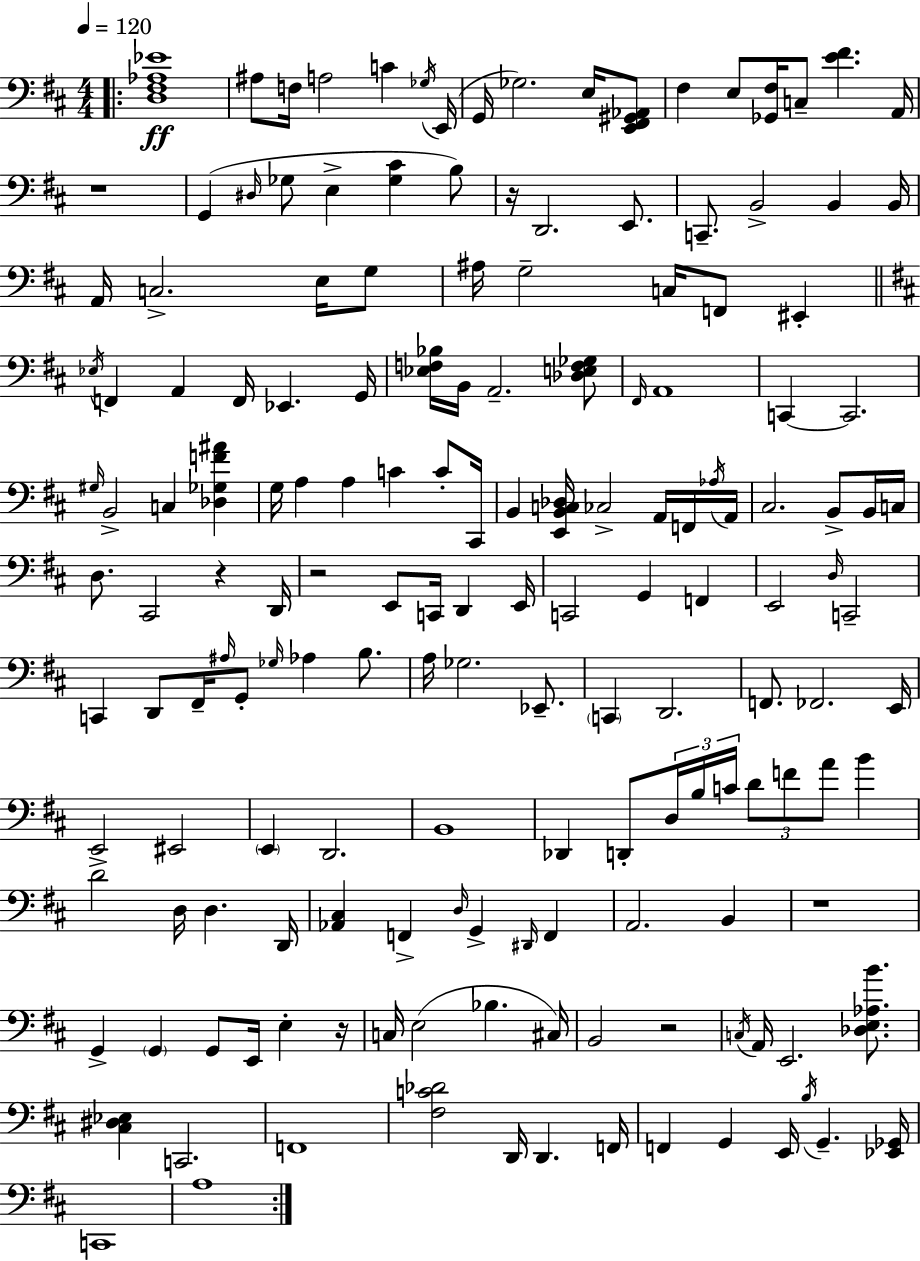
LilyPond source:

{
  \clef bass
  \numericTimeSignature
  \time 4/4
  \key d \major
  \tempo 4 = 120
  \repeat volta 2 { \bar ".|:" <d fis aes ees'>1\ff | ais8 f16 a2 c'4 \acciaccatura { ges16 } e,16( | g,16 ges2.) e16 <e, fis, gis, aes,>8 | fis4 e8 <ges, fis>16 c8-- <e' fis'>4. a,16 | \break r1 | g,4( \grace { dis16 } ges8 e4-> <ges cis'>4 b8) | r16 d,2. e,8. | c,8.-- b,2-> b,4 b,16 | \break a,16 c2.-> e16 g8 | ais16 g2-- c16 f,8 eis,4-. | \bar "||" \break \key d \major \acciaccatura { ees16 } f,4 a,4 f,16 ees,4. g,16 | <ees f bes>16 b,16 a,2.-- <des e f ges>8 | \grace { fis,16 } a,1 | c,4~ c,2. | \break \grace { gis16 } b,2-> c4 <des ges f' ais'>4 | g16 a4 a4 c'4 c'8-. cis,16 | b,4 <e, b, c des>16 ces2-> a,16 f,16 \acciaccatura { aes16 } a,16 | cis2. b,8-> b,16 c16 | \break d8. cis,2 r4 d,16 | r2 e,8 c,16 d,4 e,16 | c,2 g,4 f,4 | e,2 \grace { d16 } c,2-- | \break c,4 d,8 fis,16-- \grace { ais16 } g,8-. \grace { ges16 } aes4 b8. | a16 ges2. ees,8.-- | \parenthesize c,4 d,2. | f,8. fes,2. e,16 | \break e,2-> eis,2 | \parenthesize e,4 d,2. | b,1 | des,4 d,8-. \tuplet 3/2 { d16 b16 c'16 } \tuplet 3/2 { d'8 f'8 a'8 } b'4 | \break d'2 d16 d4. d,16 | <aes, cis>4 f,4-> \grace { d16 } g,4-> \grace { dis,16 } f,4 | a,2. b,4 | r1 | \break g,4-> \parenthesize g,4 g,8 e,16 e4-. r16 | c16 e2( bes4. cis16) | b,2 r2 | \acciaccatura { c16 } a,16 e,2. <des e aes b'>8. | \break <cis dis ees>4 c,2. | f,1 | <fis c' des'>2 d,16 d,4. f,16 | f,4 g,4 e,16 \acciaccatura { b16 } g,4.-- <ees, ges,>16 | \break c,1 | a1 | }
}